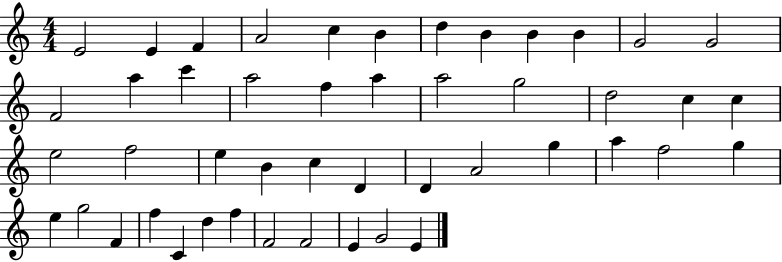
E4/h E4/q F4/q A4/h C5/q B4/q D5/q B4/q B4/q B4/q G4/h G4/h F4/h A5/q C6/q A5/h F5/q A5/q A5/h G5/h D5/h C5/q C5/q E5/h F5/h E5/q B4/q C5/q D4/q D4/q A4/h G5/q A5/q F5/h G5/q E5/q G5/h F4/q F5/q C4/q D5/q F5/q F4/h F4/h E4/q G4/h E4/q